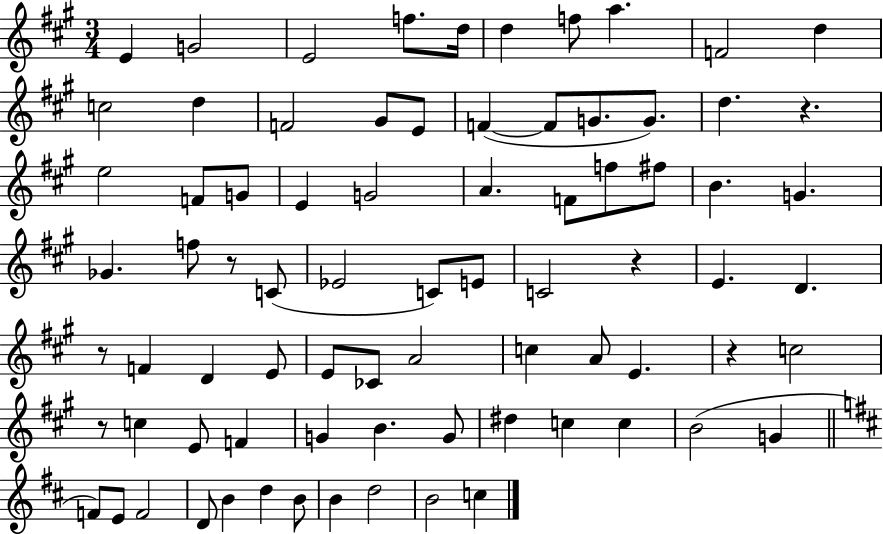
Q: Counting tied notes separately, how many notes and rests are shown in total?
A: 78